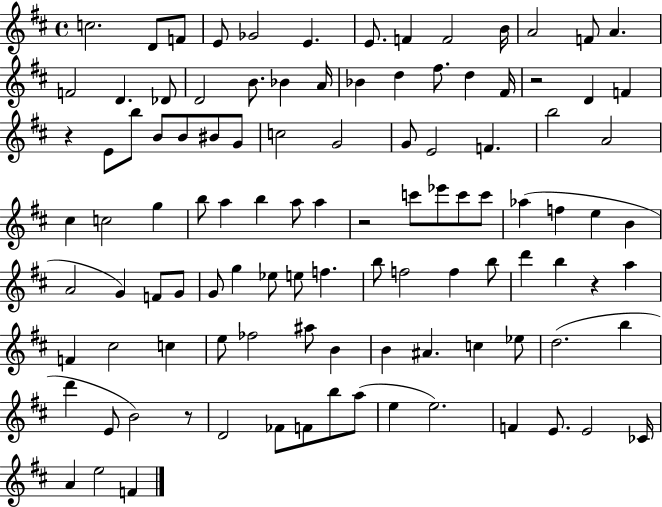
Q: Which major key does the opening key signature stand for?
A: D major